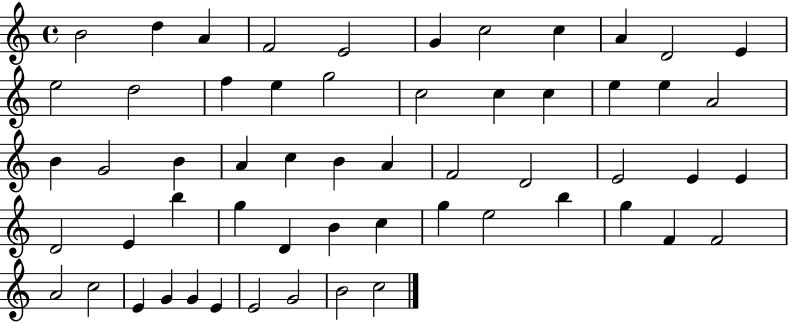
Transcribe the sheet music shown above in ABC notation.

X:1
T:
M:C
L:1/8
K:C
B4 d2 A2 | F4 E4 | G2 c4 c2 | A2 D4 E2 |
e4 d4 | f2 e2 g4 | c4 c2 c2 | e2 e2 A4 |
B2 G4 B2 | A2 c2 B2 A2 | F4 D4 | E4 E2 E2 |
D4 E2 b2 | g2 D2 B2 c2 | g2 e4 b2 | g2 F2 F4 |
A4 c4 | E2 G2 G2 E2 | E4 G4 | B4 c4 |]